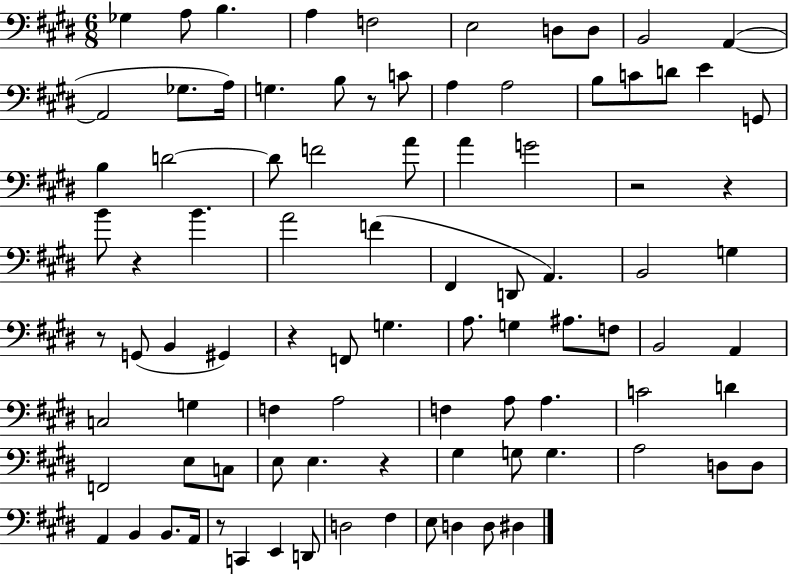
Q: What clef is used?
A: bass